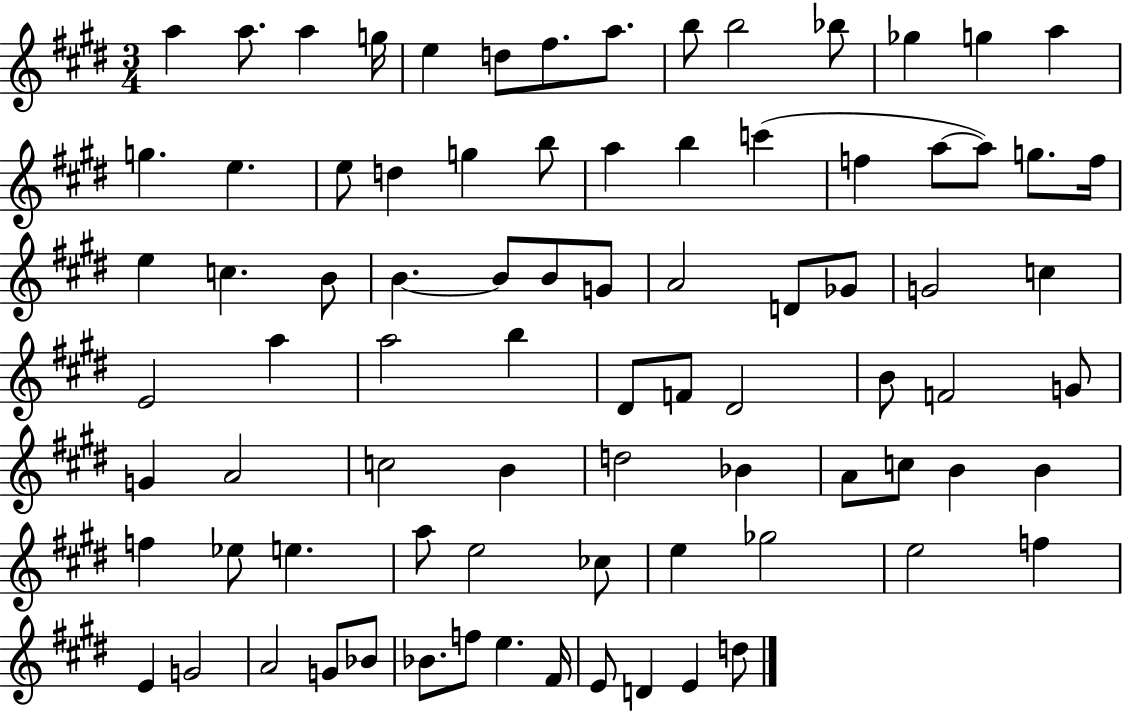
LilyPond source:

{
  \clef treble
  \numericTimeSignature
  \time 3/4
  \key e \major
  a''4 a''8. a''4 g''16 | e''4 d''8 fis''8. a''8. | b''8 b''2 bes''8 | ges''4 g''4 a''4 | \break g''4. e''4. | e''8 d''4 g''4 b''8 | a''4 b''4 c'''4( | f''4 a''8~ a''8) g''8. f''16 | \break e''4 c''4. b'8 | b'4.~ b'8 b'8 g'8 | a'2 d'8 ges'8 | g'2 c''4 | \break e'2 a''4 | a''2 b''4 | dis'8 f'8 dis'2 | b'8 f'2 g'8 | \break g'4 a'2 | c''2 b'4 | d''2 bes'4 | a'8 c''8 b'4 b'4 | \break f''4 ees''8 e''4. | a''8 e''2 ces''8 | e''4 ges''2 | e''2 f''4 | \break e'4 g'2 | a'2 g'8 bes'8 | bes'8. f''8 e''4. fis'16 | e'8 d'4 e'4 d''8 | \break \bar "|."
}